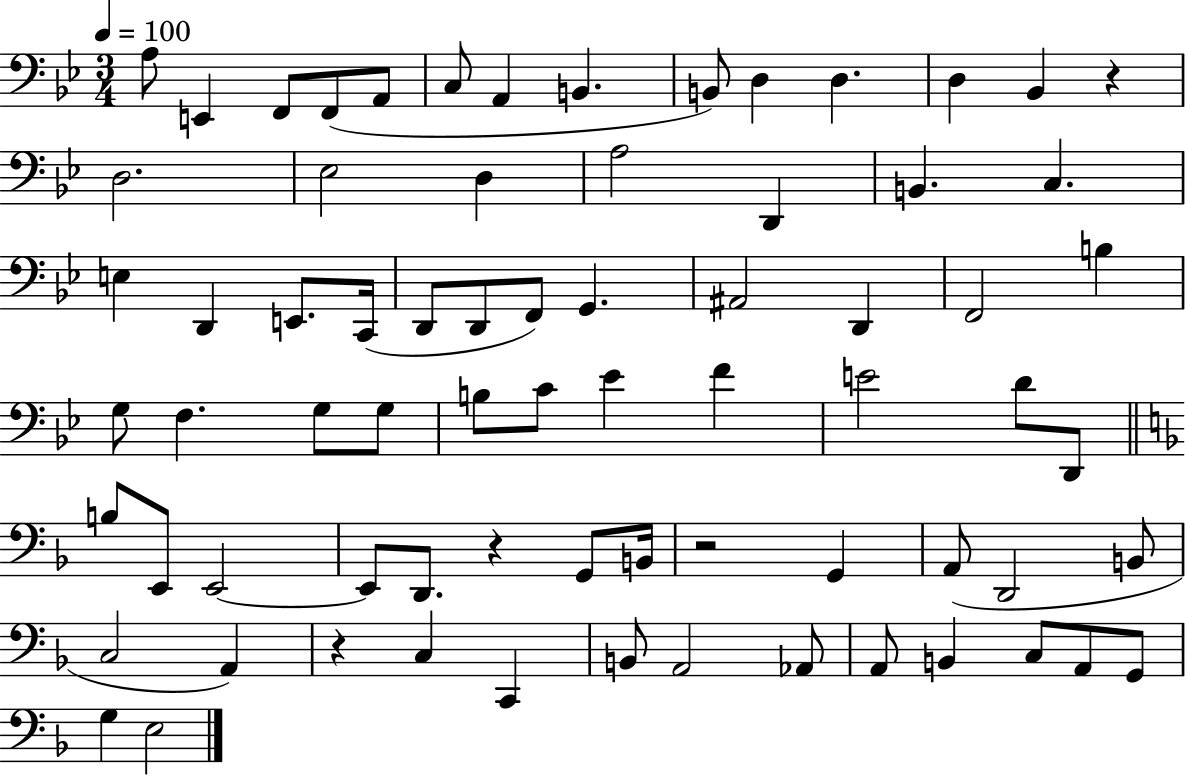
X:1
T:
M:3/4
L:1/8
Q:1/4=100
K:Bb clef=bass
A, =E,,2 F,, (F,, A,, | C, A,,2 =B,,3 | =B,,) D,2 D,3 | D,2 B,,2 z2 |
D,6 | E,4 D,2 | A,4 D,,2 | =B,,3 C,3 |
=E,2 D,,2 =E,,3/2 (C,,/2 | D,, D,, F,,) G,,3 | ^A,,4 D,,2 | F,,4 =B,2 |
G, F,3 G, G, | =B, C E2 F2 | =E4 D D,, ||
K:F clef=bass
=B, E,, E,,4- | E,, D,,3/2 z2 G,, =B,,/2 | z4 G,,2 | (A,, D,,4 =B,, |
C,4 A,,2) | z2 C,2 C,,2 | =B,, A,,4 _A,, | A,, =B,,2 C, A,, G,, |
G,2 E,4 |]